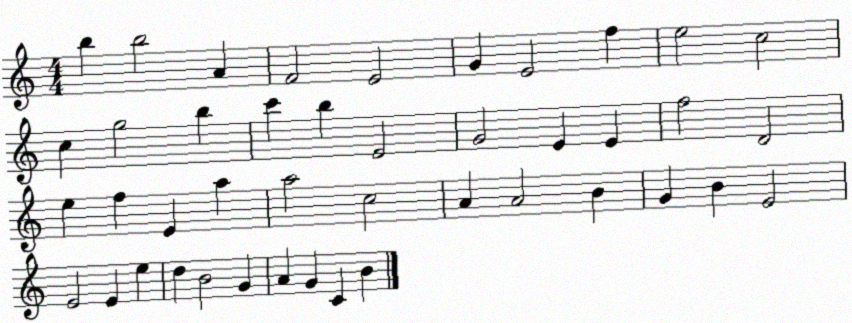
X:1
T:
M:4/4
L:1/8
K:C
b2 b4 A2 | F4 E4 | G2 E4 f2 | e4 c4 |
c2 g4 b2 | c'2 b2 E4 | G4 E2 E2 | f4 D4 |
e2 f2 E2 a2 | a4 c4 | A2 A4 B2 | G2 B2 E4 |
E4 E2 e2 | d2 B4 G2 | A2 G2 C2 B2 |]